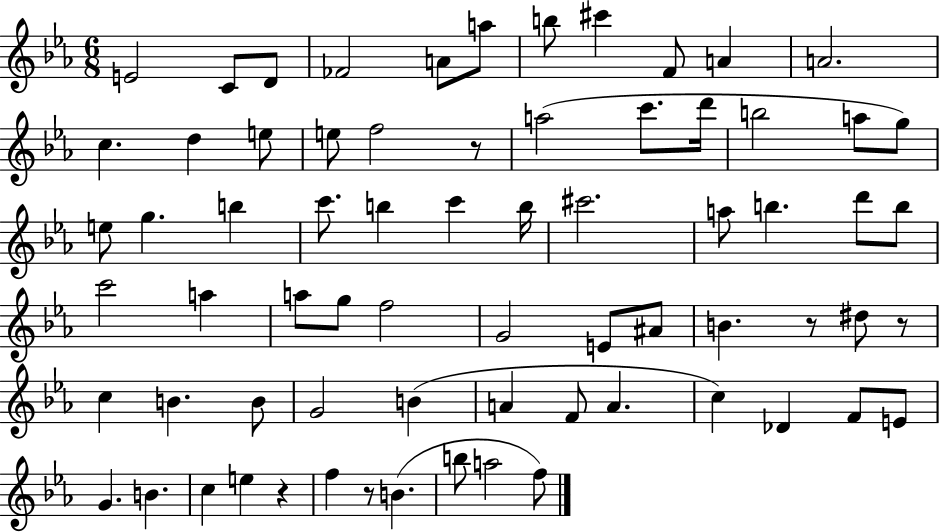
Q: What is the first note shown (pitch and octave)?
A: E4